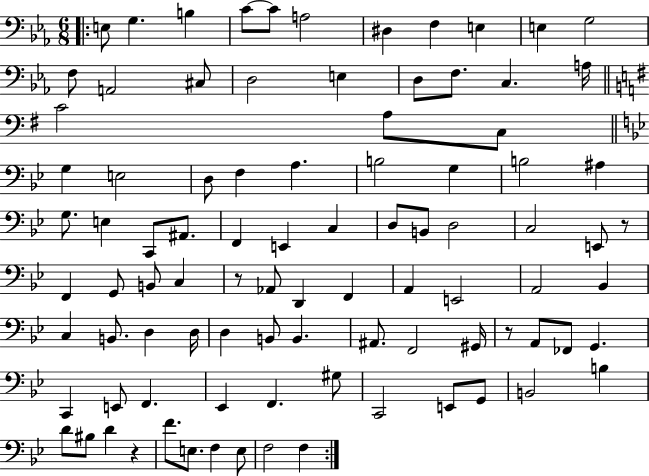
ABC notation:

X:1
T:
M:6/8
L:1/8
K:Eb clef=bass
|: =E, G,3 =B,2 | C- C =A,4 | ^D,2 F,2 =E,2 | =E,2 G,4 |
F, =A,,4 ^C, | D,4 =E,2 | D, F,3/2 C,3 =A,/2 ||
K:G clef=bass
C4 A, C, ||
K:Gm clef=bass
G,2 =E,4 | D, F,2 A,3 | =B,4 G,2 | =B,4 ^A,2 |
G,3/2 =E,2 C,, ^A,,3/2 | F,,2 =E,,2 C,2 | D, =B,, D,4 | C,4 =E,, z |
F,,2 G,, =B,, C,2 | z _A,, D,,2 F,,2 | A,,2 =E,,4 | A,,4 B,,2 |
C,2 =B,,3/2 D,2 D,/2 | D,2 =B,, =B,,3 | ^A,,3/2 F,,4 ^G,,/2 | z A,, _F,, G,,3 |
C,,2 =E,, F,,3 | E,,2 F,,3 ^G, | C,,4 =E,, G,, | =B,,4 =B,2 |
D ^B, D2 z2 | F3/2 =E,3/2 F,2 =E, | F,4 F,2 :|